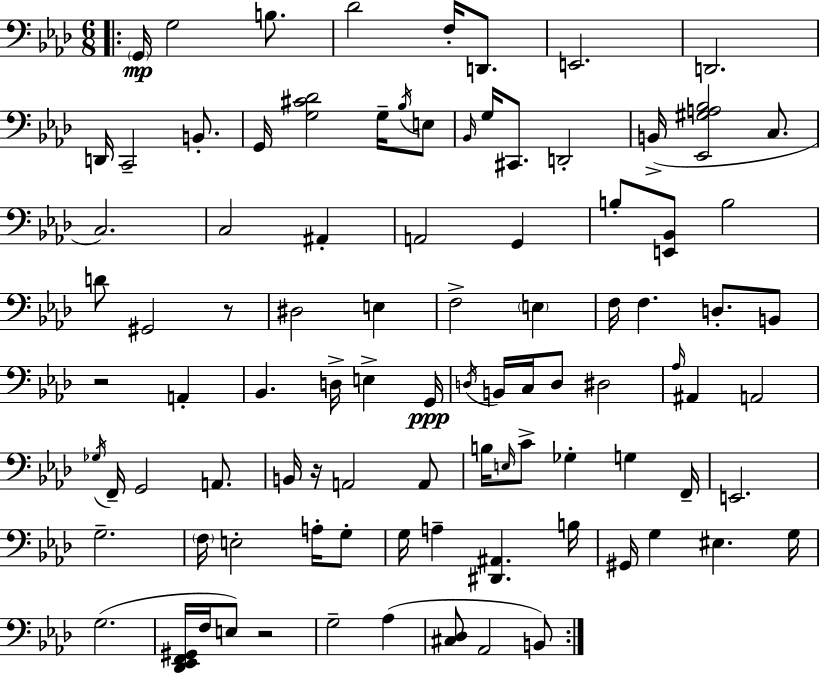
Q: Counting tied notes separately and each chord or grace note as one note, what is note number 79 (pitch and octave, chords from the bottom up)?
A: G3